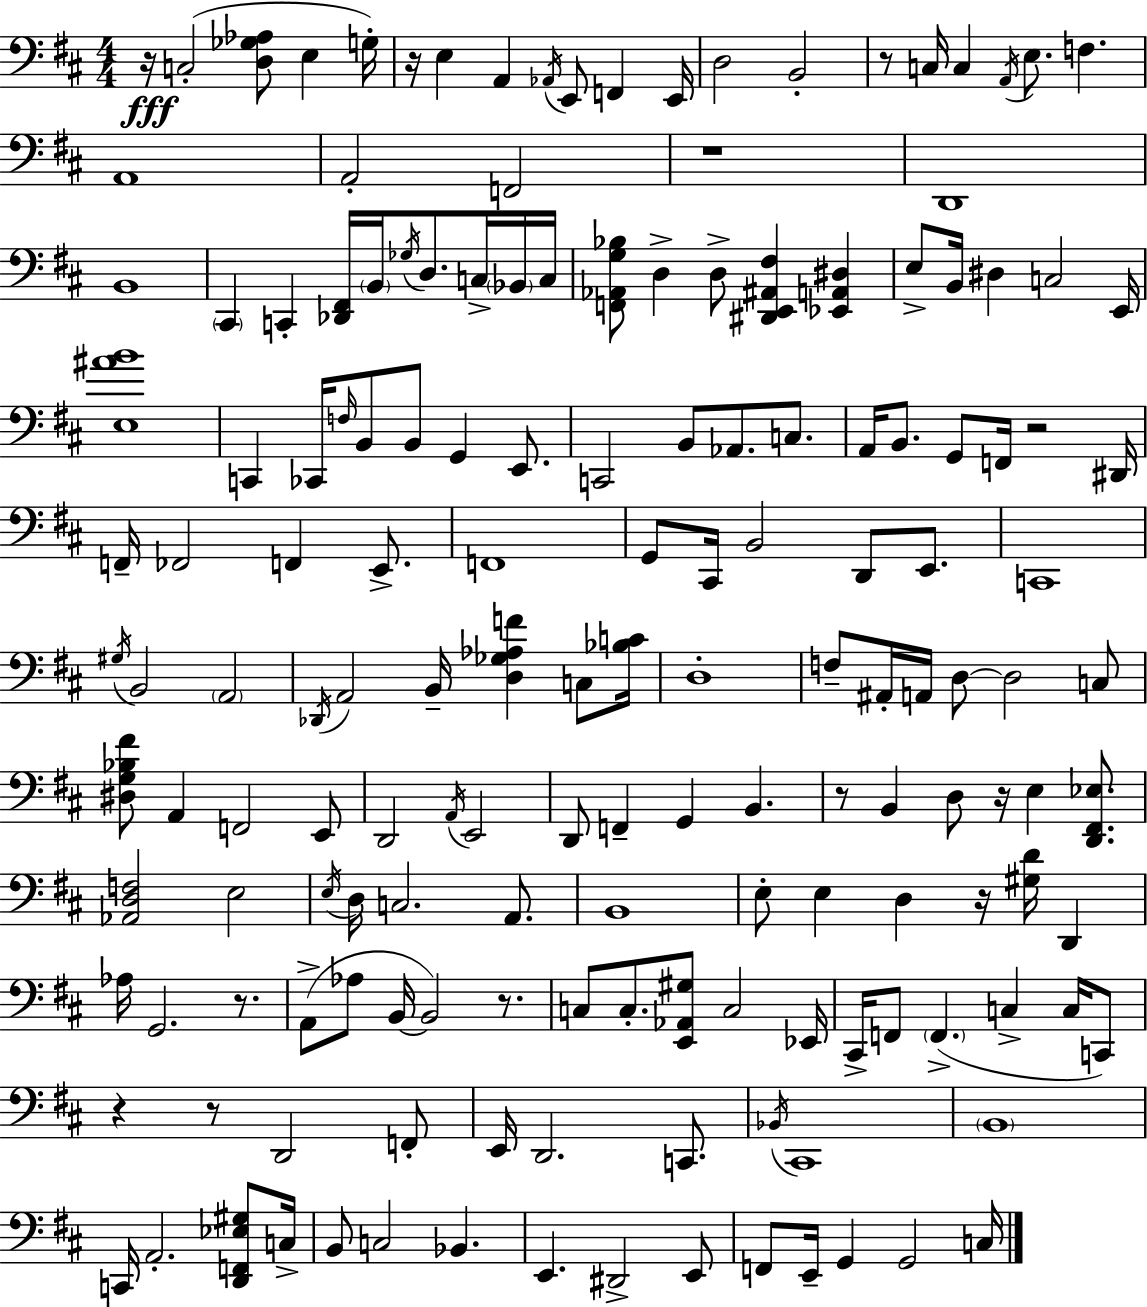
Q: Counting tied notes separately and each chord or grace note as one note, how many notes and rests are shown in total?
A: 164